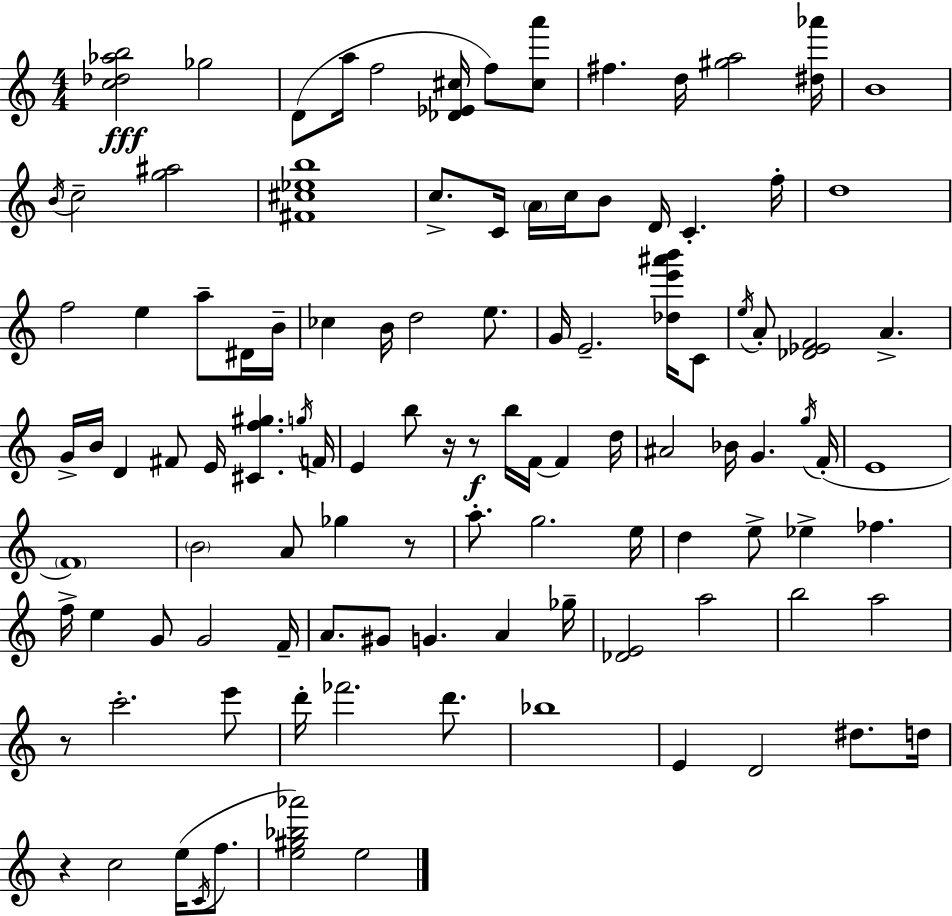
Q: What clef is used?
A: treble